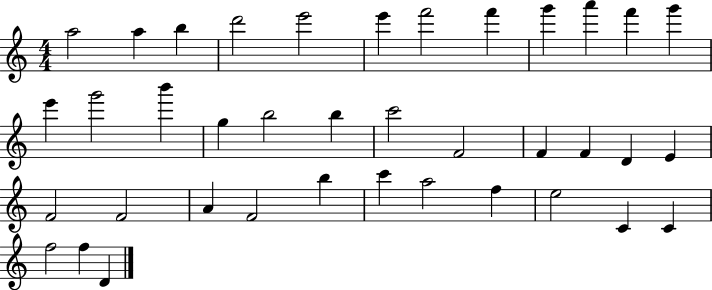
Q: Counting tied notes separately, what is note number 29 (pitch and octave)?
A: B5